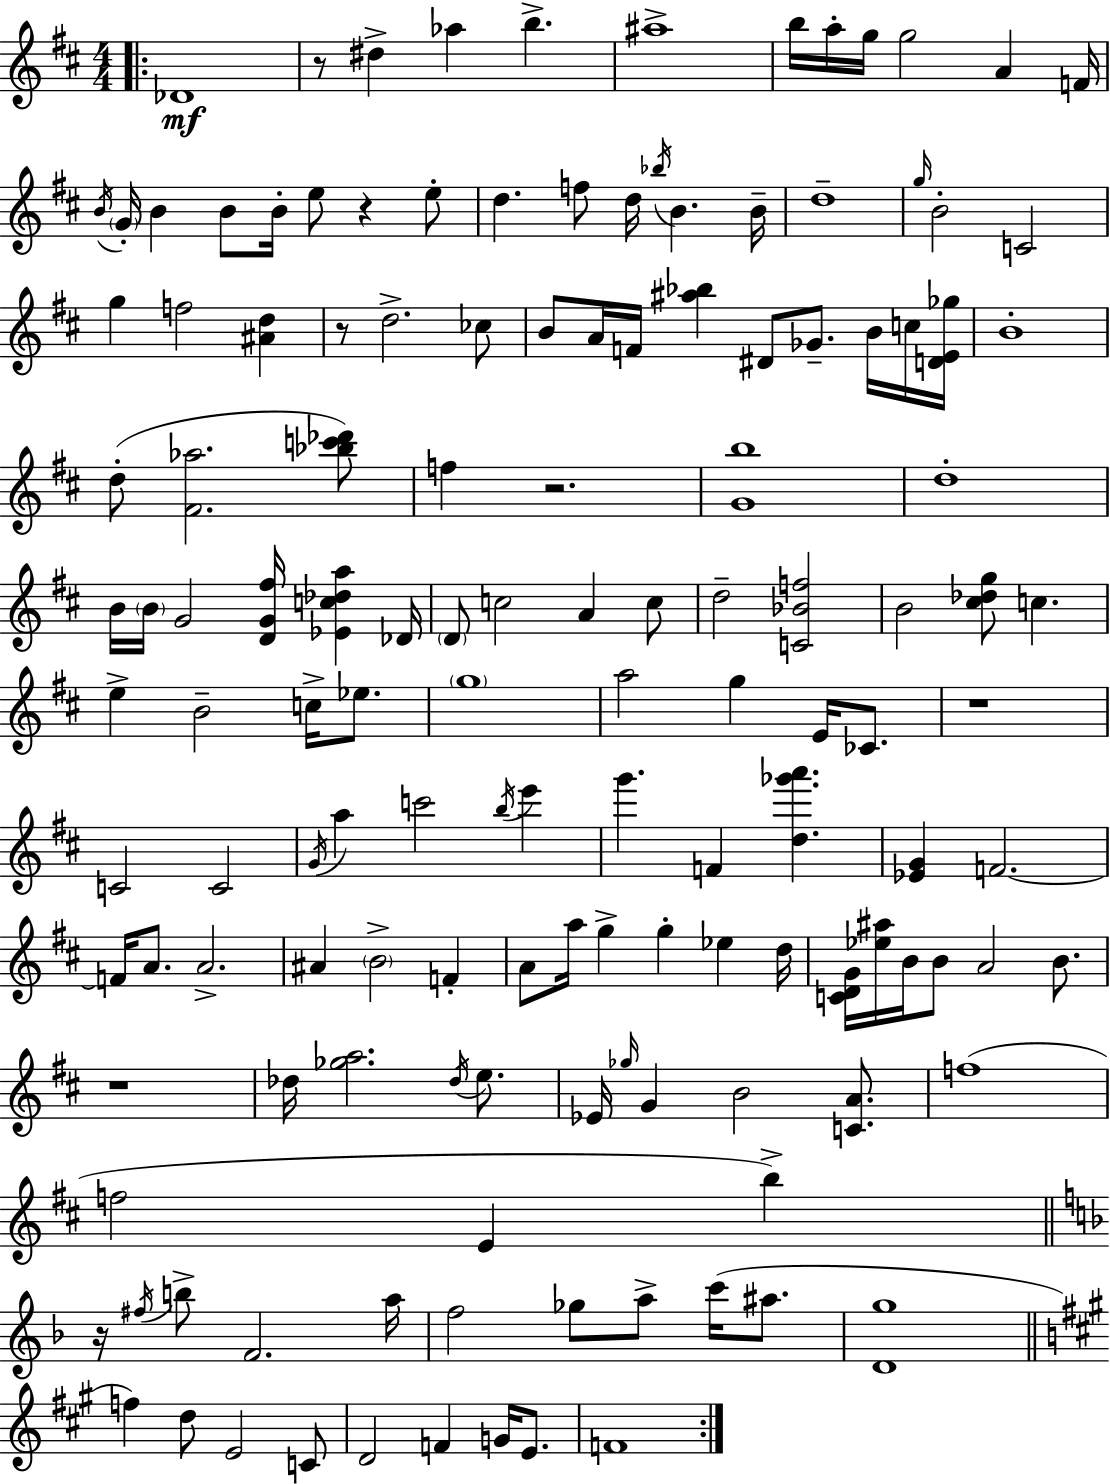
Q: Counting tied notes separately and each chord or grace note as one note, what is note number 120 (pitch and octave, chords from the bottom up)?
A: A5